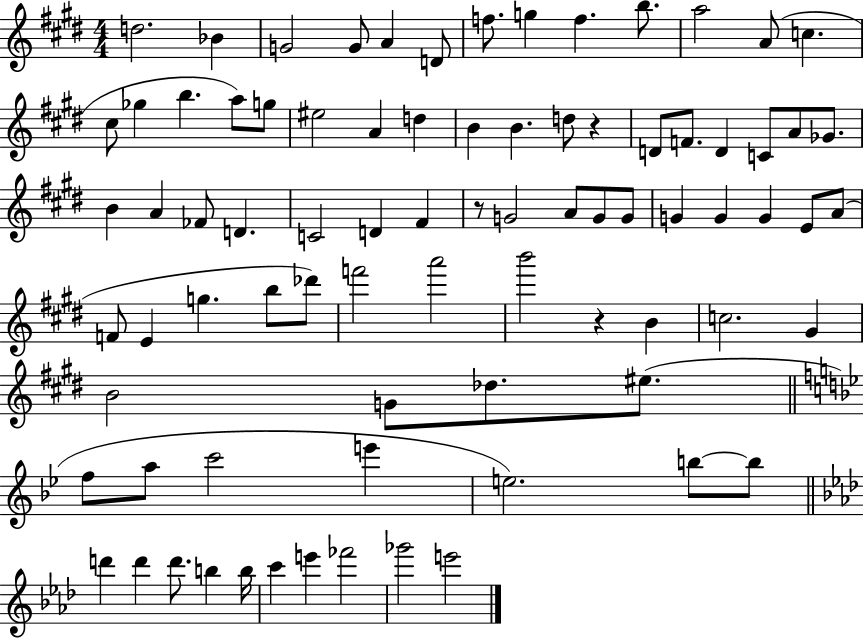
D5/h. Bb4/q G4/h G4/e A4/q D4/e F5/e. G5/q F5/q. B5/e. A5/h A4/e C5/q. C#5/e Gb5/q B5/q. A5/e G5/e E#5/h A4/q D5/q B4/q B4/q. D5/e R/q D4/e F4/e. D4/q C4/e A4/e Gb4/e. B4/q A4/q Fb4/e D4/q. C4/h D4/q F#4/q R/e G4/h A4/e G4/e G4/e G4/q G4/q G4/q E4/e A4/e F4/e E4/q G5/q. B5/e Db6/e F6/h A6/h B6/h R/q B4/q C5/h. G#4/q B4/h G4/e Db5/e. E#5/e. F5/e A5/e C6/h E6/q E5/h. B5/e B5/e D6/q D6/q D6/e. B5/q B5/s C6/q E6/q Fb6/h Gb6/h E6/h